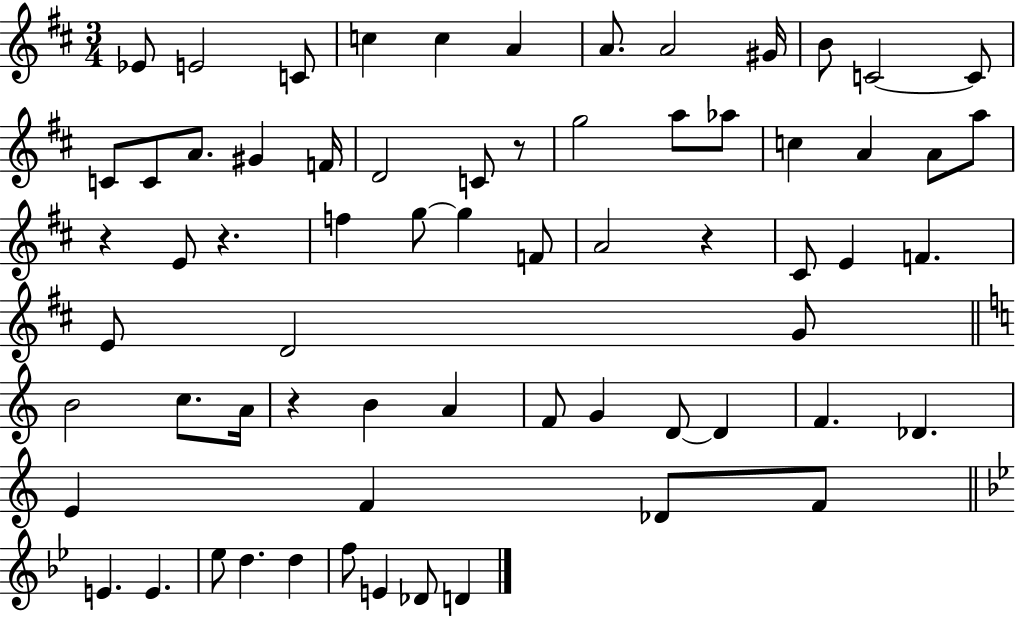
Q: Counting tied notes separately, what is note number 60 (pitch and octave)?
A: E4